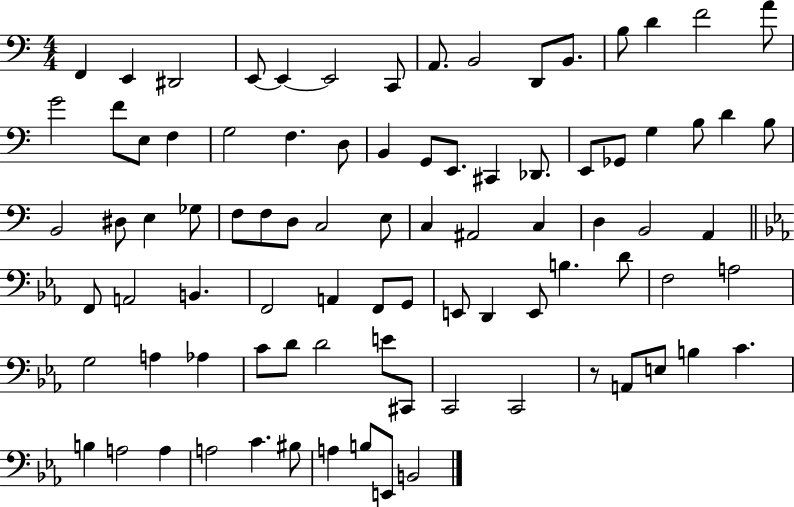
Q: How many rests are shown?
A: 1